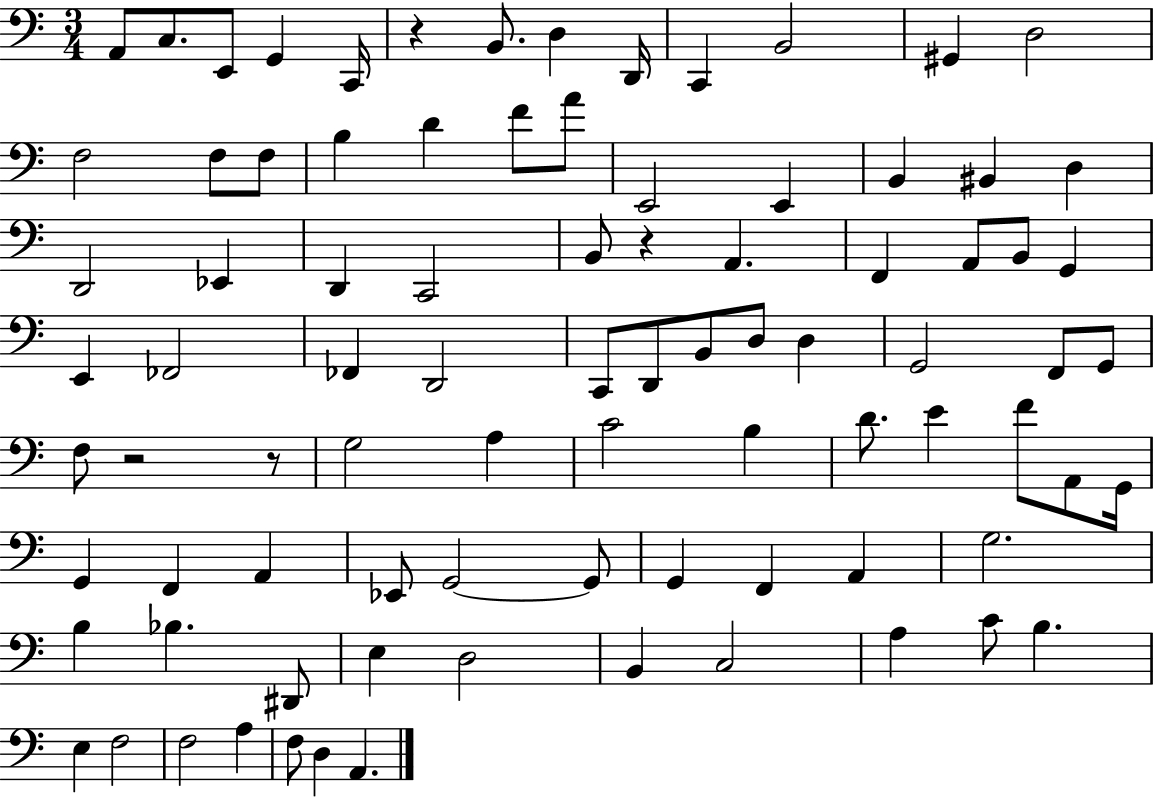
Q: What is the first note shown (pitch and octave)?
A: A2